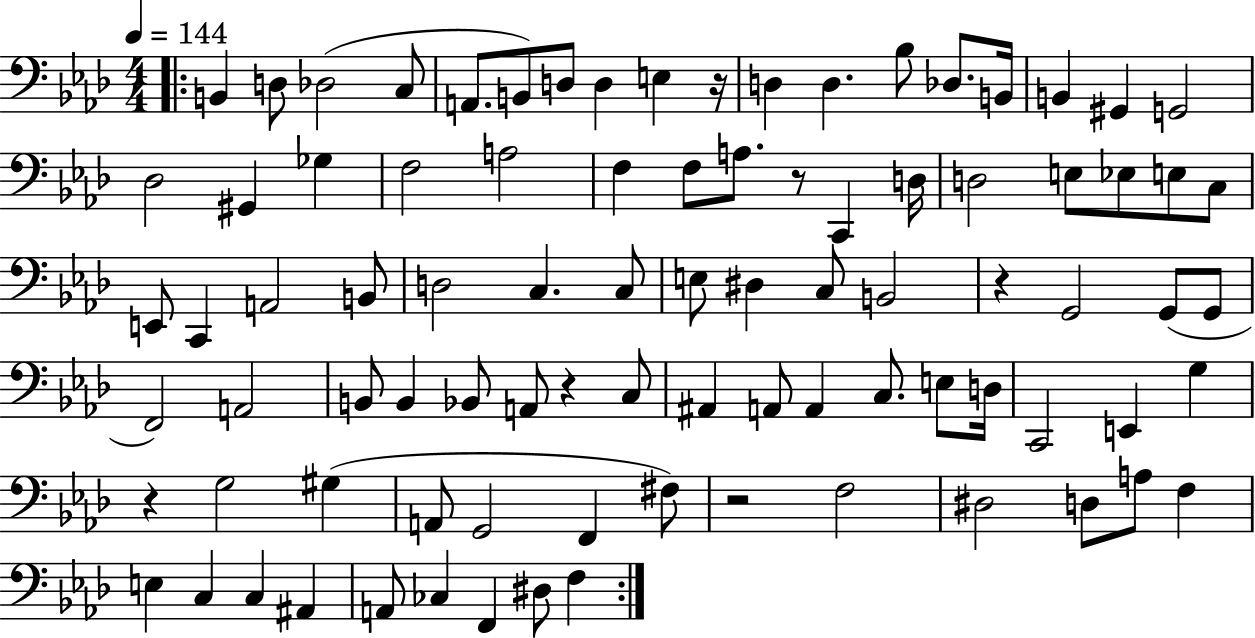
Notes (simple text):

B2/q D3/e Db3/h C3/e A2/e. B2/e D3/e D3/q E3/q R/s D3/q D3/q. Bb3/e Db3/e. B2/s B2/q G#2/q G2/h Db3/h G#2/q Gb3/q F3/h A3/h F3/q F3/e A3/e. R/e C2/q D3/s D3/h E3/e Eb3/e E3/e C3/e E2/e C2/q A2/h B2/e D3/h C3/q. C3/e E3/e D#3/q C3/e B2/h R/q G2/h G2/e G2/e F2/h A2/h B2/e B2/q Bb2/e A2/e R/q C3/e A#2/q A2/e A2/q C3/e. E3/e D3/s C2/h E2/q G3/q R/q G3/h G#3/q A2/e G2/h F2/q F#3/e R/h F3/h D#3/h D3/e A3/e F3/q E3/q C3/q C3/q A#2/q A2/e Cb3/q F2/q D#3/e F3/q